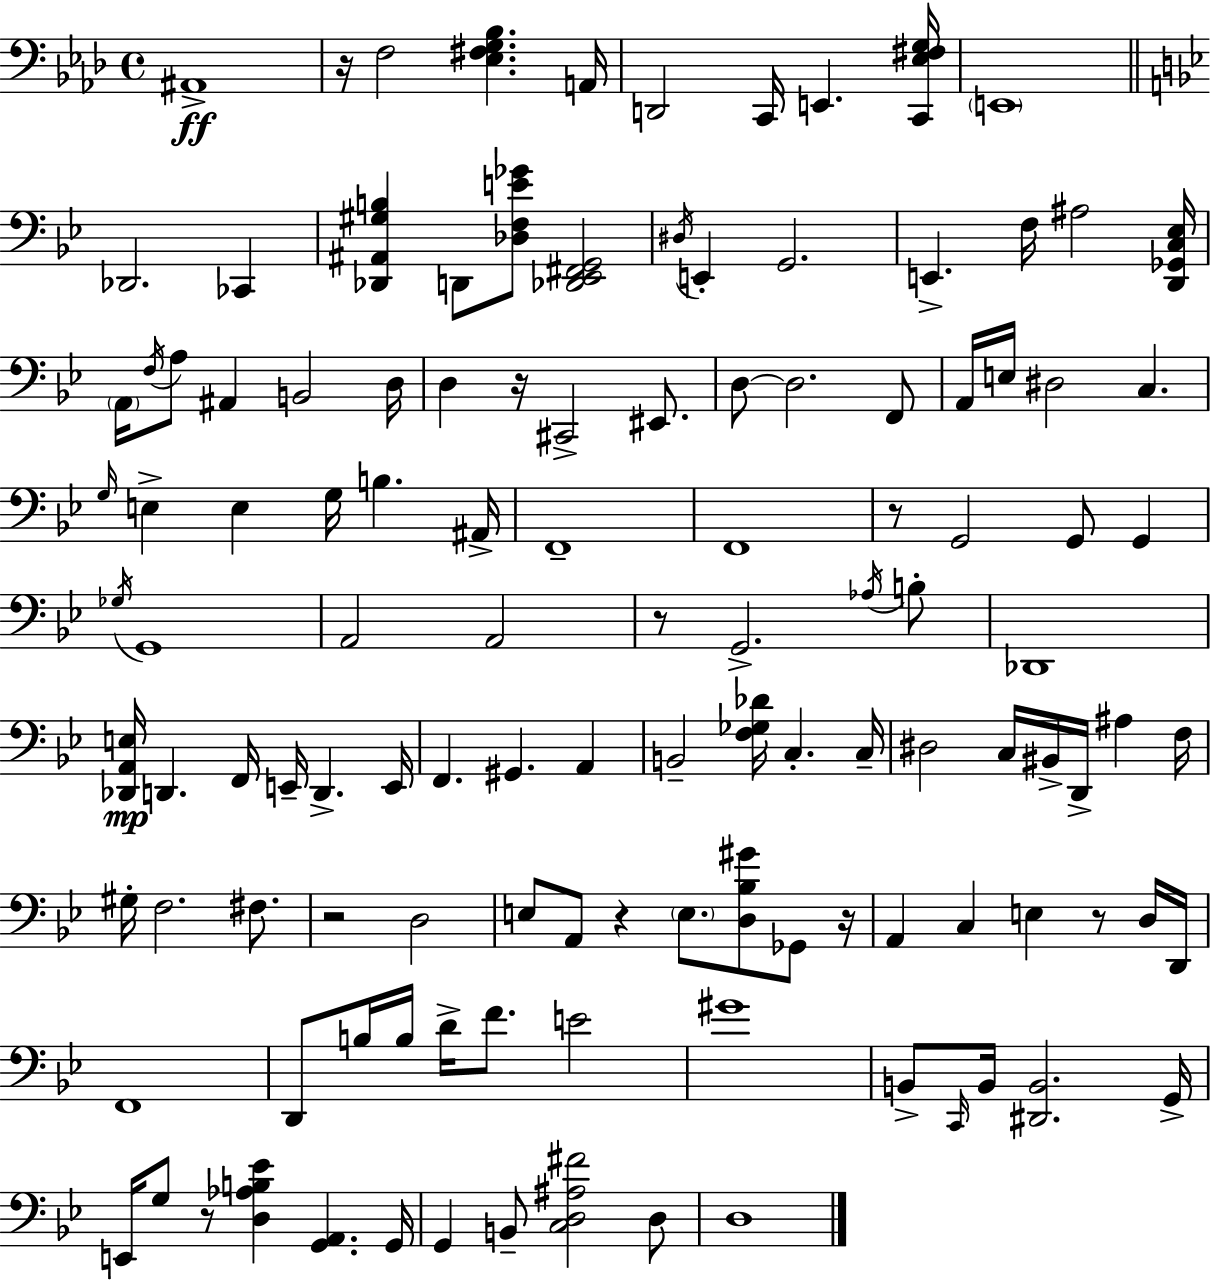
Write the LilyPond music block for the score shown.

{
  \clef bass
  \time 4/4
  \defaultTimeSignature
  \key f \minor
  ais,1->\ff | r16 f2 <ees fis g bes>4. a,16 | d,2 c,16 e,4. <c, ees fis g>16 | \parenthesize e,1 | \break \bar "||" \break \key g \minor des,2. ces,4 | <des, ais, gis b>4 d,8 <des f e' ges'>8 <des, ees, fis, g,>2 | \acciaccatura { dis16 } e,4-. g,2. | e,4.-> f16 ais2 <d, ges, c ees>16 | \break \parenthesize a,16 \acciaccatura { f16 } a8 ais,4 b,2 d16 | d4 r16 cis,2-> eis,8. | d8~ d2. f,8 | a,16 e16 dis2 c4. | \break \grace { g16 } e4-> e4 g16 b4. ais,16-> | f,1-- | f,1 | r8 g,2 g,8 g,4 | \break \acciaccatura { ges16 } g,1 | a,2 a,2 | r8 g,2.-> \acciaccatura { aes16 } b8-. | des,1 | \break <des, a, e>16\mp d,4. f,16 e,16-- d,4.-> e,16 | f,4. gis,4. a,4 | b,2-- <f ges des'>16 c4.-. c16-- | dis2 c16 bis,16-> d,16-> ais4 f16 | \break gis16-. f2. fis8. | r2 d2 | e8 a,8 r4 \parenthesize e8. <d bes gis'>8 ges,8 r16 | a,4 c4 e4 r8 d16 d,16 | \break f,1 | d,8 b16 b16 d'16-> f'8. e'2 | gis'1 | b,8-> \grace { c,16 } b,16 <dis, b,>2. g,16-> | \break e,16 g8 r8 <d aes b ees'>4 <g, a,>4. g,16 | g,4 b,8-- <c d ais fis'>2 d8 | d1 | \bar "|."
}